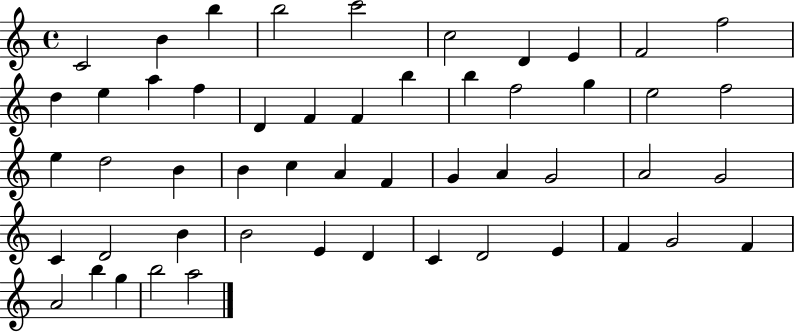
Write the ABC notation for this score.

X:1
T:
M:C
L:1/8
K:C
C4 B2 b2 | b4 c'4 | c4 D2 E2 | F4 f4 |
d2 e2 a2 f2 | D2 F2 F2 b2 | b2 f4 g2 | e4 f4 |
e2 d4 B2 | B2 c2 A2 F2 | G2 A2 G4 | A4 G4 |
C2 D4 B2 | B4 E2 D2 | C2 D4 E2 | F2 G4 F2 |
A4 b2 g2 | b4 a4 |]